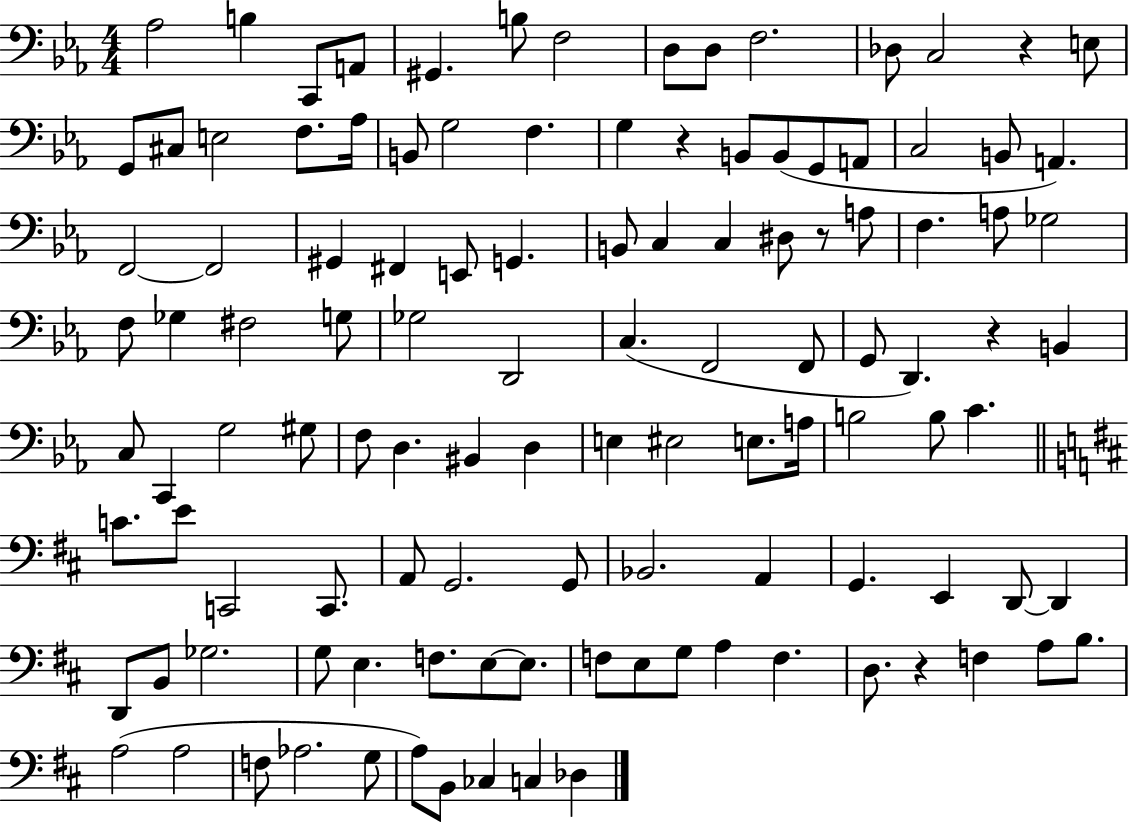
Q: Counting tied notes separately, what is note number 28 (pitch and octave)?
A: B2